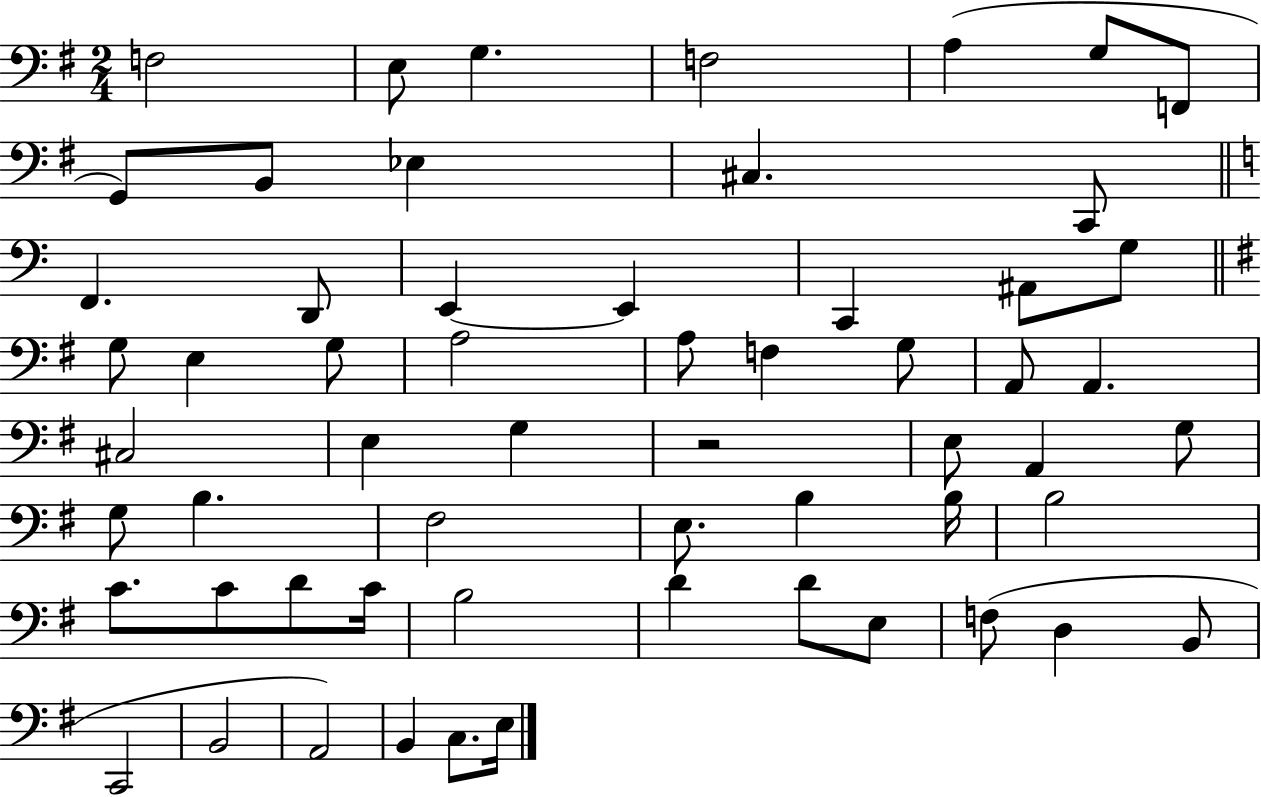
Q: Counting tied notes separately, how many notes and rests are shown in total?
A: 59